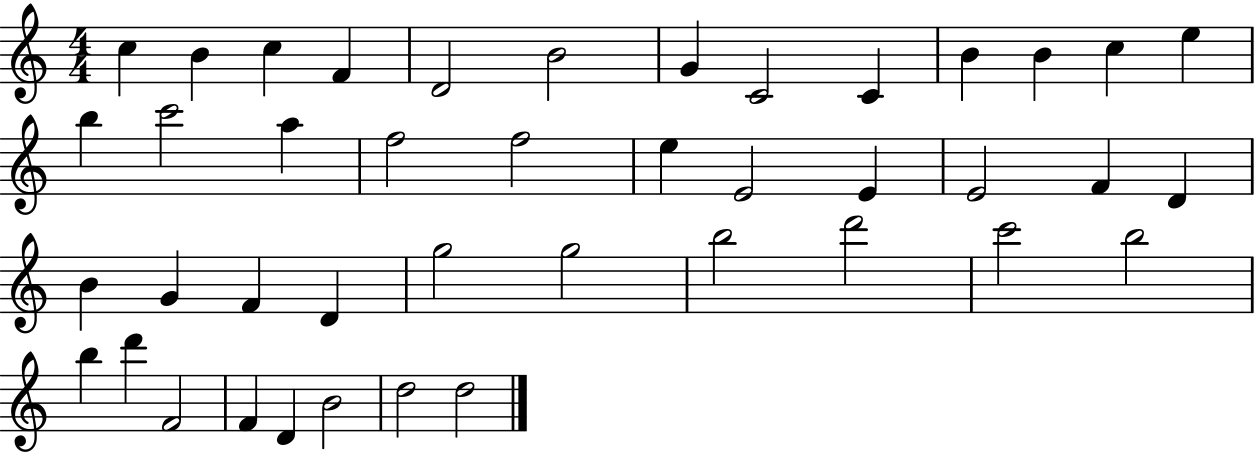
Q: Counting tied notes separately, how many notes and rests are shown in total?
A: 42